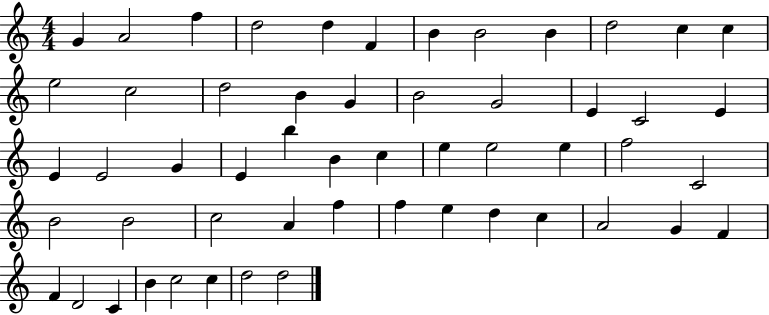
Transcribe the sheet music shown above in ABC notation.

X:1
T:
M:4/4
L:1/8
K:C
G2 A4 f2 | d4 d2 F2 | B2 B4 B2 | d4 c2 c2 |
e4 c4 | d4 B2 G2 | B4 G4 | E2 C4 E2 |
E2 E4 G2 | E2 b2 B2 c2 | e2 e4 e2 | f4 C4 |
B4 B4 | c4 A2 f2 | f2 e2 d2 c2 | A4 G2 F2 |
F2 D4 C2 | B2 c4 c2 | d4 d4 |]